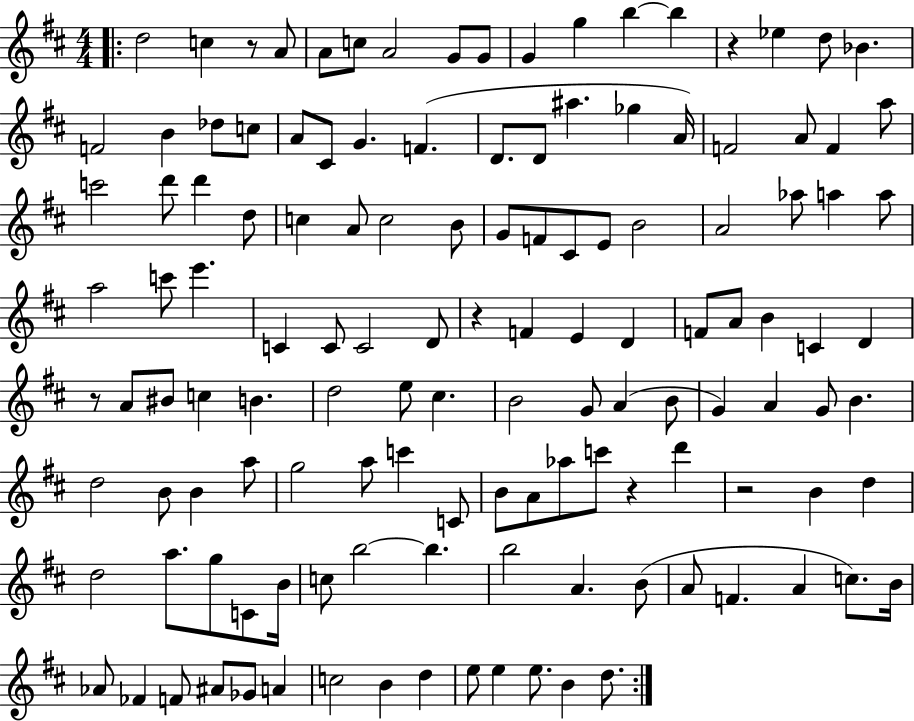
D5/h C5/q R/e A4/e A4/e C5/e A4/h G4/e G4/e G4/q G5/q B5/q B5/q R/q Eb5/q D5/e Bb4/q. F4/h B4/q Db5/e C5/e A4/e C#4/e G4/q. F4/q. D4/e. D4/e A#5/q. Gb5/q A4/s F4/h A4/e F4/q A5/e C6/h D6/e D6/q D5/e C5/q A4/e C5/h B4/e G4/e F4/e C#4/e E4/e B4/h A4/h Ab5/e A5/q A5/e A5/h C6/e E6/q. C4/q C4/e C4/h D4/e R/q F4/q E4/q D4/q F4/e A4/e B4/q C4/q D4/q R/e A4/e B#4/e C5/q B4/q. D5/h E5/e C#5/q. B4/h G4/e A4/q B4/e G4/q A4/q G4/e B4/q. D5/h B4/e B4/q A5/e G5/h A5/e C6/q C4/e B4/e A4/e Ab5/e C6/e R/q D6/q R/h B4/q D5/q D5/h A5/e. G5/e C4/e B4/s C5/e B5/h B5/q. B5/h A4/q. B4/e A4/e F4/q. A4/q C5/e. B4/s Ab4/e Fb4/q F4/e A#4/e Gb4/e A4/q C5/h B4/q D5/q E5/e E5/q E5/e. B4/q D5/e.